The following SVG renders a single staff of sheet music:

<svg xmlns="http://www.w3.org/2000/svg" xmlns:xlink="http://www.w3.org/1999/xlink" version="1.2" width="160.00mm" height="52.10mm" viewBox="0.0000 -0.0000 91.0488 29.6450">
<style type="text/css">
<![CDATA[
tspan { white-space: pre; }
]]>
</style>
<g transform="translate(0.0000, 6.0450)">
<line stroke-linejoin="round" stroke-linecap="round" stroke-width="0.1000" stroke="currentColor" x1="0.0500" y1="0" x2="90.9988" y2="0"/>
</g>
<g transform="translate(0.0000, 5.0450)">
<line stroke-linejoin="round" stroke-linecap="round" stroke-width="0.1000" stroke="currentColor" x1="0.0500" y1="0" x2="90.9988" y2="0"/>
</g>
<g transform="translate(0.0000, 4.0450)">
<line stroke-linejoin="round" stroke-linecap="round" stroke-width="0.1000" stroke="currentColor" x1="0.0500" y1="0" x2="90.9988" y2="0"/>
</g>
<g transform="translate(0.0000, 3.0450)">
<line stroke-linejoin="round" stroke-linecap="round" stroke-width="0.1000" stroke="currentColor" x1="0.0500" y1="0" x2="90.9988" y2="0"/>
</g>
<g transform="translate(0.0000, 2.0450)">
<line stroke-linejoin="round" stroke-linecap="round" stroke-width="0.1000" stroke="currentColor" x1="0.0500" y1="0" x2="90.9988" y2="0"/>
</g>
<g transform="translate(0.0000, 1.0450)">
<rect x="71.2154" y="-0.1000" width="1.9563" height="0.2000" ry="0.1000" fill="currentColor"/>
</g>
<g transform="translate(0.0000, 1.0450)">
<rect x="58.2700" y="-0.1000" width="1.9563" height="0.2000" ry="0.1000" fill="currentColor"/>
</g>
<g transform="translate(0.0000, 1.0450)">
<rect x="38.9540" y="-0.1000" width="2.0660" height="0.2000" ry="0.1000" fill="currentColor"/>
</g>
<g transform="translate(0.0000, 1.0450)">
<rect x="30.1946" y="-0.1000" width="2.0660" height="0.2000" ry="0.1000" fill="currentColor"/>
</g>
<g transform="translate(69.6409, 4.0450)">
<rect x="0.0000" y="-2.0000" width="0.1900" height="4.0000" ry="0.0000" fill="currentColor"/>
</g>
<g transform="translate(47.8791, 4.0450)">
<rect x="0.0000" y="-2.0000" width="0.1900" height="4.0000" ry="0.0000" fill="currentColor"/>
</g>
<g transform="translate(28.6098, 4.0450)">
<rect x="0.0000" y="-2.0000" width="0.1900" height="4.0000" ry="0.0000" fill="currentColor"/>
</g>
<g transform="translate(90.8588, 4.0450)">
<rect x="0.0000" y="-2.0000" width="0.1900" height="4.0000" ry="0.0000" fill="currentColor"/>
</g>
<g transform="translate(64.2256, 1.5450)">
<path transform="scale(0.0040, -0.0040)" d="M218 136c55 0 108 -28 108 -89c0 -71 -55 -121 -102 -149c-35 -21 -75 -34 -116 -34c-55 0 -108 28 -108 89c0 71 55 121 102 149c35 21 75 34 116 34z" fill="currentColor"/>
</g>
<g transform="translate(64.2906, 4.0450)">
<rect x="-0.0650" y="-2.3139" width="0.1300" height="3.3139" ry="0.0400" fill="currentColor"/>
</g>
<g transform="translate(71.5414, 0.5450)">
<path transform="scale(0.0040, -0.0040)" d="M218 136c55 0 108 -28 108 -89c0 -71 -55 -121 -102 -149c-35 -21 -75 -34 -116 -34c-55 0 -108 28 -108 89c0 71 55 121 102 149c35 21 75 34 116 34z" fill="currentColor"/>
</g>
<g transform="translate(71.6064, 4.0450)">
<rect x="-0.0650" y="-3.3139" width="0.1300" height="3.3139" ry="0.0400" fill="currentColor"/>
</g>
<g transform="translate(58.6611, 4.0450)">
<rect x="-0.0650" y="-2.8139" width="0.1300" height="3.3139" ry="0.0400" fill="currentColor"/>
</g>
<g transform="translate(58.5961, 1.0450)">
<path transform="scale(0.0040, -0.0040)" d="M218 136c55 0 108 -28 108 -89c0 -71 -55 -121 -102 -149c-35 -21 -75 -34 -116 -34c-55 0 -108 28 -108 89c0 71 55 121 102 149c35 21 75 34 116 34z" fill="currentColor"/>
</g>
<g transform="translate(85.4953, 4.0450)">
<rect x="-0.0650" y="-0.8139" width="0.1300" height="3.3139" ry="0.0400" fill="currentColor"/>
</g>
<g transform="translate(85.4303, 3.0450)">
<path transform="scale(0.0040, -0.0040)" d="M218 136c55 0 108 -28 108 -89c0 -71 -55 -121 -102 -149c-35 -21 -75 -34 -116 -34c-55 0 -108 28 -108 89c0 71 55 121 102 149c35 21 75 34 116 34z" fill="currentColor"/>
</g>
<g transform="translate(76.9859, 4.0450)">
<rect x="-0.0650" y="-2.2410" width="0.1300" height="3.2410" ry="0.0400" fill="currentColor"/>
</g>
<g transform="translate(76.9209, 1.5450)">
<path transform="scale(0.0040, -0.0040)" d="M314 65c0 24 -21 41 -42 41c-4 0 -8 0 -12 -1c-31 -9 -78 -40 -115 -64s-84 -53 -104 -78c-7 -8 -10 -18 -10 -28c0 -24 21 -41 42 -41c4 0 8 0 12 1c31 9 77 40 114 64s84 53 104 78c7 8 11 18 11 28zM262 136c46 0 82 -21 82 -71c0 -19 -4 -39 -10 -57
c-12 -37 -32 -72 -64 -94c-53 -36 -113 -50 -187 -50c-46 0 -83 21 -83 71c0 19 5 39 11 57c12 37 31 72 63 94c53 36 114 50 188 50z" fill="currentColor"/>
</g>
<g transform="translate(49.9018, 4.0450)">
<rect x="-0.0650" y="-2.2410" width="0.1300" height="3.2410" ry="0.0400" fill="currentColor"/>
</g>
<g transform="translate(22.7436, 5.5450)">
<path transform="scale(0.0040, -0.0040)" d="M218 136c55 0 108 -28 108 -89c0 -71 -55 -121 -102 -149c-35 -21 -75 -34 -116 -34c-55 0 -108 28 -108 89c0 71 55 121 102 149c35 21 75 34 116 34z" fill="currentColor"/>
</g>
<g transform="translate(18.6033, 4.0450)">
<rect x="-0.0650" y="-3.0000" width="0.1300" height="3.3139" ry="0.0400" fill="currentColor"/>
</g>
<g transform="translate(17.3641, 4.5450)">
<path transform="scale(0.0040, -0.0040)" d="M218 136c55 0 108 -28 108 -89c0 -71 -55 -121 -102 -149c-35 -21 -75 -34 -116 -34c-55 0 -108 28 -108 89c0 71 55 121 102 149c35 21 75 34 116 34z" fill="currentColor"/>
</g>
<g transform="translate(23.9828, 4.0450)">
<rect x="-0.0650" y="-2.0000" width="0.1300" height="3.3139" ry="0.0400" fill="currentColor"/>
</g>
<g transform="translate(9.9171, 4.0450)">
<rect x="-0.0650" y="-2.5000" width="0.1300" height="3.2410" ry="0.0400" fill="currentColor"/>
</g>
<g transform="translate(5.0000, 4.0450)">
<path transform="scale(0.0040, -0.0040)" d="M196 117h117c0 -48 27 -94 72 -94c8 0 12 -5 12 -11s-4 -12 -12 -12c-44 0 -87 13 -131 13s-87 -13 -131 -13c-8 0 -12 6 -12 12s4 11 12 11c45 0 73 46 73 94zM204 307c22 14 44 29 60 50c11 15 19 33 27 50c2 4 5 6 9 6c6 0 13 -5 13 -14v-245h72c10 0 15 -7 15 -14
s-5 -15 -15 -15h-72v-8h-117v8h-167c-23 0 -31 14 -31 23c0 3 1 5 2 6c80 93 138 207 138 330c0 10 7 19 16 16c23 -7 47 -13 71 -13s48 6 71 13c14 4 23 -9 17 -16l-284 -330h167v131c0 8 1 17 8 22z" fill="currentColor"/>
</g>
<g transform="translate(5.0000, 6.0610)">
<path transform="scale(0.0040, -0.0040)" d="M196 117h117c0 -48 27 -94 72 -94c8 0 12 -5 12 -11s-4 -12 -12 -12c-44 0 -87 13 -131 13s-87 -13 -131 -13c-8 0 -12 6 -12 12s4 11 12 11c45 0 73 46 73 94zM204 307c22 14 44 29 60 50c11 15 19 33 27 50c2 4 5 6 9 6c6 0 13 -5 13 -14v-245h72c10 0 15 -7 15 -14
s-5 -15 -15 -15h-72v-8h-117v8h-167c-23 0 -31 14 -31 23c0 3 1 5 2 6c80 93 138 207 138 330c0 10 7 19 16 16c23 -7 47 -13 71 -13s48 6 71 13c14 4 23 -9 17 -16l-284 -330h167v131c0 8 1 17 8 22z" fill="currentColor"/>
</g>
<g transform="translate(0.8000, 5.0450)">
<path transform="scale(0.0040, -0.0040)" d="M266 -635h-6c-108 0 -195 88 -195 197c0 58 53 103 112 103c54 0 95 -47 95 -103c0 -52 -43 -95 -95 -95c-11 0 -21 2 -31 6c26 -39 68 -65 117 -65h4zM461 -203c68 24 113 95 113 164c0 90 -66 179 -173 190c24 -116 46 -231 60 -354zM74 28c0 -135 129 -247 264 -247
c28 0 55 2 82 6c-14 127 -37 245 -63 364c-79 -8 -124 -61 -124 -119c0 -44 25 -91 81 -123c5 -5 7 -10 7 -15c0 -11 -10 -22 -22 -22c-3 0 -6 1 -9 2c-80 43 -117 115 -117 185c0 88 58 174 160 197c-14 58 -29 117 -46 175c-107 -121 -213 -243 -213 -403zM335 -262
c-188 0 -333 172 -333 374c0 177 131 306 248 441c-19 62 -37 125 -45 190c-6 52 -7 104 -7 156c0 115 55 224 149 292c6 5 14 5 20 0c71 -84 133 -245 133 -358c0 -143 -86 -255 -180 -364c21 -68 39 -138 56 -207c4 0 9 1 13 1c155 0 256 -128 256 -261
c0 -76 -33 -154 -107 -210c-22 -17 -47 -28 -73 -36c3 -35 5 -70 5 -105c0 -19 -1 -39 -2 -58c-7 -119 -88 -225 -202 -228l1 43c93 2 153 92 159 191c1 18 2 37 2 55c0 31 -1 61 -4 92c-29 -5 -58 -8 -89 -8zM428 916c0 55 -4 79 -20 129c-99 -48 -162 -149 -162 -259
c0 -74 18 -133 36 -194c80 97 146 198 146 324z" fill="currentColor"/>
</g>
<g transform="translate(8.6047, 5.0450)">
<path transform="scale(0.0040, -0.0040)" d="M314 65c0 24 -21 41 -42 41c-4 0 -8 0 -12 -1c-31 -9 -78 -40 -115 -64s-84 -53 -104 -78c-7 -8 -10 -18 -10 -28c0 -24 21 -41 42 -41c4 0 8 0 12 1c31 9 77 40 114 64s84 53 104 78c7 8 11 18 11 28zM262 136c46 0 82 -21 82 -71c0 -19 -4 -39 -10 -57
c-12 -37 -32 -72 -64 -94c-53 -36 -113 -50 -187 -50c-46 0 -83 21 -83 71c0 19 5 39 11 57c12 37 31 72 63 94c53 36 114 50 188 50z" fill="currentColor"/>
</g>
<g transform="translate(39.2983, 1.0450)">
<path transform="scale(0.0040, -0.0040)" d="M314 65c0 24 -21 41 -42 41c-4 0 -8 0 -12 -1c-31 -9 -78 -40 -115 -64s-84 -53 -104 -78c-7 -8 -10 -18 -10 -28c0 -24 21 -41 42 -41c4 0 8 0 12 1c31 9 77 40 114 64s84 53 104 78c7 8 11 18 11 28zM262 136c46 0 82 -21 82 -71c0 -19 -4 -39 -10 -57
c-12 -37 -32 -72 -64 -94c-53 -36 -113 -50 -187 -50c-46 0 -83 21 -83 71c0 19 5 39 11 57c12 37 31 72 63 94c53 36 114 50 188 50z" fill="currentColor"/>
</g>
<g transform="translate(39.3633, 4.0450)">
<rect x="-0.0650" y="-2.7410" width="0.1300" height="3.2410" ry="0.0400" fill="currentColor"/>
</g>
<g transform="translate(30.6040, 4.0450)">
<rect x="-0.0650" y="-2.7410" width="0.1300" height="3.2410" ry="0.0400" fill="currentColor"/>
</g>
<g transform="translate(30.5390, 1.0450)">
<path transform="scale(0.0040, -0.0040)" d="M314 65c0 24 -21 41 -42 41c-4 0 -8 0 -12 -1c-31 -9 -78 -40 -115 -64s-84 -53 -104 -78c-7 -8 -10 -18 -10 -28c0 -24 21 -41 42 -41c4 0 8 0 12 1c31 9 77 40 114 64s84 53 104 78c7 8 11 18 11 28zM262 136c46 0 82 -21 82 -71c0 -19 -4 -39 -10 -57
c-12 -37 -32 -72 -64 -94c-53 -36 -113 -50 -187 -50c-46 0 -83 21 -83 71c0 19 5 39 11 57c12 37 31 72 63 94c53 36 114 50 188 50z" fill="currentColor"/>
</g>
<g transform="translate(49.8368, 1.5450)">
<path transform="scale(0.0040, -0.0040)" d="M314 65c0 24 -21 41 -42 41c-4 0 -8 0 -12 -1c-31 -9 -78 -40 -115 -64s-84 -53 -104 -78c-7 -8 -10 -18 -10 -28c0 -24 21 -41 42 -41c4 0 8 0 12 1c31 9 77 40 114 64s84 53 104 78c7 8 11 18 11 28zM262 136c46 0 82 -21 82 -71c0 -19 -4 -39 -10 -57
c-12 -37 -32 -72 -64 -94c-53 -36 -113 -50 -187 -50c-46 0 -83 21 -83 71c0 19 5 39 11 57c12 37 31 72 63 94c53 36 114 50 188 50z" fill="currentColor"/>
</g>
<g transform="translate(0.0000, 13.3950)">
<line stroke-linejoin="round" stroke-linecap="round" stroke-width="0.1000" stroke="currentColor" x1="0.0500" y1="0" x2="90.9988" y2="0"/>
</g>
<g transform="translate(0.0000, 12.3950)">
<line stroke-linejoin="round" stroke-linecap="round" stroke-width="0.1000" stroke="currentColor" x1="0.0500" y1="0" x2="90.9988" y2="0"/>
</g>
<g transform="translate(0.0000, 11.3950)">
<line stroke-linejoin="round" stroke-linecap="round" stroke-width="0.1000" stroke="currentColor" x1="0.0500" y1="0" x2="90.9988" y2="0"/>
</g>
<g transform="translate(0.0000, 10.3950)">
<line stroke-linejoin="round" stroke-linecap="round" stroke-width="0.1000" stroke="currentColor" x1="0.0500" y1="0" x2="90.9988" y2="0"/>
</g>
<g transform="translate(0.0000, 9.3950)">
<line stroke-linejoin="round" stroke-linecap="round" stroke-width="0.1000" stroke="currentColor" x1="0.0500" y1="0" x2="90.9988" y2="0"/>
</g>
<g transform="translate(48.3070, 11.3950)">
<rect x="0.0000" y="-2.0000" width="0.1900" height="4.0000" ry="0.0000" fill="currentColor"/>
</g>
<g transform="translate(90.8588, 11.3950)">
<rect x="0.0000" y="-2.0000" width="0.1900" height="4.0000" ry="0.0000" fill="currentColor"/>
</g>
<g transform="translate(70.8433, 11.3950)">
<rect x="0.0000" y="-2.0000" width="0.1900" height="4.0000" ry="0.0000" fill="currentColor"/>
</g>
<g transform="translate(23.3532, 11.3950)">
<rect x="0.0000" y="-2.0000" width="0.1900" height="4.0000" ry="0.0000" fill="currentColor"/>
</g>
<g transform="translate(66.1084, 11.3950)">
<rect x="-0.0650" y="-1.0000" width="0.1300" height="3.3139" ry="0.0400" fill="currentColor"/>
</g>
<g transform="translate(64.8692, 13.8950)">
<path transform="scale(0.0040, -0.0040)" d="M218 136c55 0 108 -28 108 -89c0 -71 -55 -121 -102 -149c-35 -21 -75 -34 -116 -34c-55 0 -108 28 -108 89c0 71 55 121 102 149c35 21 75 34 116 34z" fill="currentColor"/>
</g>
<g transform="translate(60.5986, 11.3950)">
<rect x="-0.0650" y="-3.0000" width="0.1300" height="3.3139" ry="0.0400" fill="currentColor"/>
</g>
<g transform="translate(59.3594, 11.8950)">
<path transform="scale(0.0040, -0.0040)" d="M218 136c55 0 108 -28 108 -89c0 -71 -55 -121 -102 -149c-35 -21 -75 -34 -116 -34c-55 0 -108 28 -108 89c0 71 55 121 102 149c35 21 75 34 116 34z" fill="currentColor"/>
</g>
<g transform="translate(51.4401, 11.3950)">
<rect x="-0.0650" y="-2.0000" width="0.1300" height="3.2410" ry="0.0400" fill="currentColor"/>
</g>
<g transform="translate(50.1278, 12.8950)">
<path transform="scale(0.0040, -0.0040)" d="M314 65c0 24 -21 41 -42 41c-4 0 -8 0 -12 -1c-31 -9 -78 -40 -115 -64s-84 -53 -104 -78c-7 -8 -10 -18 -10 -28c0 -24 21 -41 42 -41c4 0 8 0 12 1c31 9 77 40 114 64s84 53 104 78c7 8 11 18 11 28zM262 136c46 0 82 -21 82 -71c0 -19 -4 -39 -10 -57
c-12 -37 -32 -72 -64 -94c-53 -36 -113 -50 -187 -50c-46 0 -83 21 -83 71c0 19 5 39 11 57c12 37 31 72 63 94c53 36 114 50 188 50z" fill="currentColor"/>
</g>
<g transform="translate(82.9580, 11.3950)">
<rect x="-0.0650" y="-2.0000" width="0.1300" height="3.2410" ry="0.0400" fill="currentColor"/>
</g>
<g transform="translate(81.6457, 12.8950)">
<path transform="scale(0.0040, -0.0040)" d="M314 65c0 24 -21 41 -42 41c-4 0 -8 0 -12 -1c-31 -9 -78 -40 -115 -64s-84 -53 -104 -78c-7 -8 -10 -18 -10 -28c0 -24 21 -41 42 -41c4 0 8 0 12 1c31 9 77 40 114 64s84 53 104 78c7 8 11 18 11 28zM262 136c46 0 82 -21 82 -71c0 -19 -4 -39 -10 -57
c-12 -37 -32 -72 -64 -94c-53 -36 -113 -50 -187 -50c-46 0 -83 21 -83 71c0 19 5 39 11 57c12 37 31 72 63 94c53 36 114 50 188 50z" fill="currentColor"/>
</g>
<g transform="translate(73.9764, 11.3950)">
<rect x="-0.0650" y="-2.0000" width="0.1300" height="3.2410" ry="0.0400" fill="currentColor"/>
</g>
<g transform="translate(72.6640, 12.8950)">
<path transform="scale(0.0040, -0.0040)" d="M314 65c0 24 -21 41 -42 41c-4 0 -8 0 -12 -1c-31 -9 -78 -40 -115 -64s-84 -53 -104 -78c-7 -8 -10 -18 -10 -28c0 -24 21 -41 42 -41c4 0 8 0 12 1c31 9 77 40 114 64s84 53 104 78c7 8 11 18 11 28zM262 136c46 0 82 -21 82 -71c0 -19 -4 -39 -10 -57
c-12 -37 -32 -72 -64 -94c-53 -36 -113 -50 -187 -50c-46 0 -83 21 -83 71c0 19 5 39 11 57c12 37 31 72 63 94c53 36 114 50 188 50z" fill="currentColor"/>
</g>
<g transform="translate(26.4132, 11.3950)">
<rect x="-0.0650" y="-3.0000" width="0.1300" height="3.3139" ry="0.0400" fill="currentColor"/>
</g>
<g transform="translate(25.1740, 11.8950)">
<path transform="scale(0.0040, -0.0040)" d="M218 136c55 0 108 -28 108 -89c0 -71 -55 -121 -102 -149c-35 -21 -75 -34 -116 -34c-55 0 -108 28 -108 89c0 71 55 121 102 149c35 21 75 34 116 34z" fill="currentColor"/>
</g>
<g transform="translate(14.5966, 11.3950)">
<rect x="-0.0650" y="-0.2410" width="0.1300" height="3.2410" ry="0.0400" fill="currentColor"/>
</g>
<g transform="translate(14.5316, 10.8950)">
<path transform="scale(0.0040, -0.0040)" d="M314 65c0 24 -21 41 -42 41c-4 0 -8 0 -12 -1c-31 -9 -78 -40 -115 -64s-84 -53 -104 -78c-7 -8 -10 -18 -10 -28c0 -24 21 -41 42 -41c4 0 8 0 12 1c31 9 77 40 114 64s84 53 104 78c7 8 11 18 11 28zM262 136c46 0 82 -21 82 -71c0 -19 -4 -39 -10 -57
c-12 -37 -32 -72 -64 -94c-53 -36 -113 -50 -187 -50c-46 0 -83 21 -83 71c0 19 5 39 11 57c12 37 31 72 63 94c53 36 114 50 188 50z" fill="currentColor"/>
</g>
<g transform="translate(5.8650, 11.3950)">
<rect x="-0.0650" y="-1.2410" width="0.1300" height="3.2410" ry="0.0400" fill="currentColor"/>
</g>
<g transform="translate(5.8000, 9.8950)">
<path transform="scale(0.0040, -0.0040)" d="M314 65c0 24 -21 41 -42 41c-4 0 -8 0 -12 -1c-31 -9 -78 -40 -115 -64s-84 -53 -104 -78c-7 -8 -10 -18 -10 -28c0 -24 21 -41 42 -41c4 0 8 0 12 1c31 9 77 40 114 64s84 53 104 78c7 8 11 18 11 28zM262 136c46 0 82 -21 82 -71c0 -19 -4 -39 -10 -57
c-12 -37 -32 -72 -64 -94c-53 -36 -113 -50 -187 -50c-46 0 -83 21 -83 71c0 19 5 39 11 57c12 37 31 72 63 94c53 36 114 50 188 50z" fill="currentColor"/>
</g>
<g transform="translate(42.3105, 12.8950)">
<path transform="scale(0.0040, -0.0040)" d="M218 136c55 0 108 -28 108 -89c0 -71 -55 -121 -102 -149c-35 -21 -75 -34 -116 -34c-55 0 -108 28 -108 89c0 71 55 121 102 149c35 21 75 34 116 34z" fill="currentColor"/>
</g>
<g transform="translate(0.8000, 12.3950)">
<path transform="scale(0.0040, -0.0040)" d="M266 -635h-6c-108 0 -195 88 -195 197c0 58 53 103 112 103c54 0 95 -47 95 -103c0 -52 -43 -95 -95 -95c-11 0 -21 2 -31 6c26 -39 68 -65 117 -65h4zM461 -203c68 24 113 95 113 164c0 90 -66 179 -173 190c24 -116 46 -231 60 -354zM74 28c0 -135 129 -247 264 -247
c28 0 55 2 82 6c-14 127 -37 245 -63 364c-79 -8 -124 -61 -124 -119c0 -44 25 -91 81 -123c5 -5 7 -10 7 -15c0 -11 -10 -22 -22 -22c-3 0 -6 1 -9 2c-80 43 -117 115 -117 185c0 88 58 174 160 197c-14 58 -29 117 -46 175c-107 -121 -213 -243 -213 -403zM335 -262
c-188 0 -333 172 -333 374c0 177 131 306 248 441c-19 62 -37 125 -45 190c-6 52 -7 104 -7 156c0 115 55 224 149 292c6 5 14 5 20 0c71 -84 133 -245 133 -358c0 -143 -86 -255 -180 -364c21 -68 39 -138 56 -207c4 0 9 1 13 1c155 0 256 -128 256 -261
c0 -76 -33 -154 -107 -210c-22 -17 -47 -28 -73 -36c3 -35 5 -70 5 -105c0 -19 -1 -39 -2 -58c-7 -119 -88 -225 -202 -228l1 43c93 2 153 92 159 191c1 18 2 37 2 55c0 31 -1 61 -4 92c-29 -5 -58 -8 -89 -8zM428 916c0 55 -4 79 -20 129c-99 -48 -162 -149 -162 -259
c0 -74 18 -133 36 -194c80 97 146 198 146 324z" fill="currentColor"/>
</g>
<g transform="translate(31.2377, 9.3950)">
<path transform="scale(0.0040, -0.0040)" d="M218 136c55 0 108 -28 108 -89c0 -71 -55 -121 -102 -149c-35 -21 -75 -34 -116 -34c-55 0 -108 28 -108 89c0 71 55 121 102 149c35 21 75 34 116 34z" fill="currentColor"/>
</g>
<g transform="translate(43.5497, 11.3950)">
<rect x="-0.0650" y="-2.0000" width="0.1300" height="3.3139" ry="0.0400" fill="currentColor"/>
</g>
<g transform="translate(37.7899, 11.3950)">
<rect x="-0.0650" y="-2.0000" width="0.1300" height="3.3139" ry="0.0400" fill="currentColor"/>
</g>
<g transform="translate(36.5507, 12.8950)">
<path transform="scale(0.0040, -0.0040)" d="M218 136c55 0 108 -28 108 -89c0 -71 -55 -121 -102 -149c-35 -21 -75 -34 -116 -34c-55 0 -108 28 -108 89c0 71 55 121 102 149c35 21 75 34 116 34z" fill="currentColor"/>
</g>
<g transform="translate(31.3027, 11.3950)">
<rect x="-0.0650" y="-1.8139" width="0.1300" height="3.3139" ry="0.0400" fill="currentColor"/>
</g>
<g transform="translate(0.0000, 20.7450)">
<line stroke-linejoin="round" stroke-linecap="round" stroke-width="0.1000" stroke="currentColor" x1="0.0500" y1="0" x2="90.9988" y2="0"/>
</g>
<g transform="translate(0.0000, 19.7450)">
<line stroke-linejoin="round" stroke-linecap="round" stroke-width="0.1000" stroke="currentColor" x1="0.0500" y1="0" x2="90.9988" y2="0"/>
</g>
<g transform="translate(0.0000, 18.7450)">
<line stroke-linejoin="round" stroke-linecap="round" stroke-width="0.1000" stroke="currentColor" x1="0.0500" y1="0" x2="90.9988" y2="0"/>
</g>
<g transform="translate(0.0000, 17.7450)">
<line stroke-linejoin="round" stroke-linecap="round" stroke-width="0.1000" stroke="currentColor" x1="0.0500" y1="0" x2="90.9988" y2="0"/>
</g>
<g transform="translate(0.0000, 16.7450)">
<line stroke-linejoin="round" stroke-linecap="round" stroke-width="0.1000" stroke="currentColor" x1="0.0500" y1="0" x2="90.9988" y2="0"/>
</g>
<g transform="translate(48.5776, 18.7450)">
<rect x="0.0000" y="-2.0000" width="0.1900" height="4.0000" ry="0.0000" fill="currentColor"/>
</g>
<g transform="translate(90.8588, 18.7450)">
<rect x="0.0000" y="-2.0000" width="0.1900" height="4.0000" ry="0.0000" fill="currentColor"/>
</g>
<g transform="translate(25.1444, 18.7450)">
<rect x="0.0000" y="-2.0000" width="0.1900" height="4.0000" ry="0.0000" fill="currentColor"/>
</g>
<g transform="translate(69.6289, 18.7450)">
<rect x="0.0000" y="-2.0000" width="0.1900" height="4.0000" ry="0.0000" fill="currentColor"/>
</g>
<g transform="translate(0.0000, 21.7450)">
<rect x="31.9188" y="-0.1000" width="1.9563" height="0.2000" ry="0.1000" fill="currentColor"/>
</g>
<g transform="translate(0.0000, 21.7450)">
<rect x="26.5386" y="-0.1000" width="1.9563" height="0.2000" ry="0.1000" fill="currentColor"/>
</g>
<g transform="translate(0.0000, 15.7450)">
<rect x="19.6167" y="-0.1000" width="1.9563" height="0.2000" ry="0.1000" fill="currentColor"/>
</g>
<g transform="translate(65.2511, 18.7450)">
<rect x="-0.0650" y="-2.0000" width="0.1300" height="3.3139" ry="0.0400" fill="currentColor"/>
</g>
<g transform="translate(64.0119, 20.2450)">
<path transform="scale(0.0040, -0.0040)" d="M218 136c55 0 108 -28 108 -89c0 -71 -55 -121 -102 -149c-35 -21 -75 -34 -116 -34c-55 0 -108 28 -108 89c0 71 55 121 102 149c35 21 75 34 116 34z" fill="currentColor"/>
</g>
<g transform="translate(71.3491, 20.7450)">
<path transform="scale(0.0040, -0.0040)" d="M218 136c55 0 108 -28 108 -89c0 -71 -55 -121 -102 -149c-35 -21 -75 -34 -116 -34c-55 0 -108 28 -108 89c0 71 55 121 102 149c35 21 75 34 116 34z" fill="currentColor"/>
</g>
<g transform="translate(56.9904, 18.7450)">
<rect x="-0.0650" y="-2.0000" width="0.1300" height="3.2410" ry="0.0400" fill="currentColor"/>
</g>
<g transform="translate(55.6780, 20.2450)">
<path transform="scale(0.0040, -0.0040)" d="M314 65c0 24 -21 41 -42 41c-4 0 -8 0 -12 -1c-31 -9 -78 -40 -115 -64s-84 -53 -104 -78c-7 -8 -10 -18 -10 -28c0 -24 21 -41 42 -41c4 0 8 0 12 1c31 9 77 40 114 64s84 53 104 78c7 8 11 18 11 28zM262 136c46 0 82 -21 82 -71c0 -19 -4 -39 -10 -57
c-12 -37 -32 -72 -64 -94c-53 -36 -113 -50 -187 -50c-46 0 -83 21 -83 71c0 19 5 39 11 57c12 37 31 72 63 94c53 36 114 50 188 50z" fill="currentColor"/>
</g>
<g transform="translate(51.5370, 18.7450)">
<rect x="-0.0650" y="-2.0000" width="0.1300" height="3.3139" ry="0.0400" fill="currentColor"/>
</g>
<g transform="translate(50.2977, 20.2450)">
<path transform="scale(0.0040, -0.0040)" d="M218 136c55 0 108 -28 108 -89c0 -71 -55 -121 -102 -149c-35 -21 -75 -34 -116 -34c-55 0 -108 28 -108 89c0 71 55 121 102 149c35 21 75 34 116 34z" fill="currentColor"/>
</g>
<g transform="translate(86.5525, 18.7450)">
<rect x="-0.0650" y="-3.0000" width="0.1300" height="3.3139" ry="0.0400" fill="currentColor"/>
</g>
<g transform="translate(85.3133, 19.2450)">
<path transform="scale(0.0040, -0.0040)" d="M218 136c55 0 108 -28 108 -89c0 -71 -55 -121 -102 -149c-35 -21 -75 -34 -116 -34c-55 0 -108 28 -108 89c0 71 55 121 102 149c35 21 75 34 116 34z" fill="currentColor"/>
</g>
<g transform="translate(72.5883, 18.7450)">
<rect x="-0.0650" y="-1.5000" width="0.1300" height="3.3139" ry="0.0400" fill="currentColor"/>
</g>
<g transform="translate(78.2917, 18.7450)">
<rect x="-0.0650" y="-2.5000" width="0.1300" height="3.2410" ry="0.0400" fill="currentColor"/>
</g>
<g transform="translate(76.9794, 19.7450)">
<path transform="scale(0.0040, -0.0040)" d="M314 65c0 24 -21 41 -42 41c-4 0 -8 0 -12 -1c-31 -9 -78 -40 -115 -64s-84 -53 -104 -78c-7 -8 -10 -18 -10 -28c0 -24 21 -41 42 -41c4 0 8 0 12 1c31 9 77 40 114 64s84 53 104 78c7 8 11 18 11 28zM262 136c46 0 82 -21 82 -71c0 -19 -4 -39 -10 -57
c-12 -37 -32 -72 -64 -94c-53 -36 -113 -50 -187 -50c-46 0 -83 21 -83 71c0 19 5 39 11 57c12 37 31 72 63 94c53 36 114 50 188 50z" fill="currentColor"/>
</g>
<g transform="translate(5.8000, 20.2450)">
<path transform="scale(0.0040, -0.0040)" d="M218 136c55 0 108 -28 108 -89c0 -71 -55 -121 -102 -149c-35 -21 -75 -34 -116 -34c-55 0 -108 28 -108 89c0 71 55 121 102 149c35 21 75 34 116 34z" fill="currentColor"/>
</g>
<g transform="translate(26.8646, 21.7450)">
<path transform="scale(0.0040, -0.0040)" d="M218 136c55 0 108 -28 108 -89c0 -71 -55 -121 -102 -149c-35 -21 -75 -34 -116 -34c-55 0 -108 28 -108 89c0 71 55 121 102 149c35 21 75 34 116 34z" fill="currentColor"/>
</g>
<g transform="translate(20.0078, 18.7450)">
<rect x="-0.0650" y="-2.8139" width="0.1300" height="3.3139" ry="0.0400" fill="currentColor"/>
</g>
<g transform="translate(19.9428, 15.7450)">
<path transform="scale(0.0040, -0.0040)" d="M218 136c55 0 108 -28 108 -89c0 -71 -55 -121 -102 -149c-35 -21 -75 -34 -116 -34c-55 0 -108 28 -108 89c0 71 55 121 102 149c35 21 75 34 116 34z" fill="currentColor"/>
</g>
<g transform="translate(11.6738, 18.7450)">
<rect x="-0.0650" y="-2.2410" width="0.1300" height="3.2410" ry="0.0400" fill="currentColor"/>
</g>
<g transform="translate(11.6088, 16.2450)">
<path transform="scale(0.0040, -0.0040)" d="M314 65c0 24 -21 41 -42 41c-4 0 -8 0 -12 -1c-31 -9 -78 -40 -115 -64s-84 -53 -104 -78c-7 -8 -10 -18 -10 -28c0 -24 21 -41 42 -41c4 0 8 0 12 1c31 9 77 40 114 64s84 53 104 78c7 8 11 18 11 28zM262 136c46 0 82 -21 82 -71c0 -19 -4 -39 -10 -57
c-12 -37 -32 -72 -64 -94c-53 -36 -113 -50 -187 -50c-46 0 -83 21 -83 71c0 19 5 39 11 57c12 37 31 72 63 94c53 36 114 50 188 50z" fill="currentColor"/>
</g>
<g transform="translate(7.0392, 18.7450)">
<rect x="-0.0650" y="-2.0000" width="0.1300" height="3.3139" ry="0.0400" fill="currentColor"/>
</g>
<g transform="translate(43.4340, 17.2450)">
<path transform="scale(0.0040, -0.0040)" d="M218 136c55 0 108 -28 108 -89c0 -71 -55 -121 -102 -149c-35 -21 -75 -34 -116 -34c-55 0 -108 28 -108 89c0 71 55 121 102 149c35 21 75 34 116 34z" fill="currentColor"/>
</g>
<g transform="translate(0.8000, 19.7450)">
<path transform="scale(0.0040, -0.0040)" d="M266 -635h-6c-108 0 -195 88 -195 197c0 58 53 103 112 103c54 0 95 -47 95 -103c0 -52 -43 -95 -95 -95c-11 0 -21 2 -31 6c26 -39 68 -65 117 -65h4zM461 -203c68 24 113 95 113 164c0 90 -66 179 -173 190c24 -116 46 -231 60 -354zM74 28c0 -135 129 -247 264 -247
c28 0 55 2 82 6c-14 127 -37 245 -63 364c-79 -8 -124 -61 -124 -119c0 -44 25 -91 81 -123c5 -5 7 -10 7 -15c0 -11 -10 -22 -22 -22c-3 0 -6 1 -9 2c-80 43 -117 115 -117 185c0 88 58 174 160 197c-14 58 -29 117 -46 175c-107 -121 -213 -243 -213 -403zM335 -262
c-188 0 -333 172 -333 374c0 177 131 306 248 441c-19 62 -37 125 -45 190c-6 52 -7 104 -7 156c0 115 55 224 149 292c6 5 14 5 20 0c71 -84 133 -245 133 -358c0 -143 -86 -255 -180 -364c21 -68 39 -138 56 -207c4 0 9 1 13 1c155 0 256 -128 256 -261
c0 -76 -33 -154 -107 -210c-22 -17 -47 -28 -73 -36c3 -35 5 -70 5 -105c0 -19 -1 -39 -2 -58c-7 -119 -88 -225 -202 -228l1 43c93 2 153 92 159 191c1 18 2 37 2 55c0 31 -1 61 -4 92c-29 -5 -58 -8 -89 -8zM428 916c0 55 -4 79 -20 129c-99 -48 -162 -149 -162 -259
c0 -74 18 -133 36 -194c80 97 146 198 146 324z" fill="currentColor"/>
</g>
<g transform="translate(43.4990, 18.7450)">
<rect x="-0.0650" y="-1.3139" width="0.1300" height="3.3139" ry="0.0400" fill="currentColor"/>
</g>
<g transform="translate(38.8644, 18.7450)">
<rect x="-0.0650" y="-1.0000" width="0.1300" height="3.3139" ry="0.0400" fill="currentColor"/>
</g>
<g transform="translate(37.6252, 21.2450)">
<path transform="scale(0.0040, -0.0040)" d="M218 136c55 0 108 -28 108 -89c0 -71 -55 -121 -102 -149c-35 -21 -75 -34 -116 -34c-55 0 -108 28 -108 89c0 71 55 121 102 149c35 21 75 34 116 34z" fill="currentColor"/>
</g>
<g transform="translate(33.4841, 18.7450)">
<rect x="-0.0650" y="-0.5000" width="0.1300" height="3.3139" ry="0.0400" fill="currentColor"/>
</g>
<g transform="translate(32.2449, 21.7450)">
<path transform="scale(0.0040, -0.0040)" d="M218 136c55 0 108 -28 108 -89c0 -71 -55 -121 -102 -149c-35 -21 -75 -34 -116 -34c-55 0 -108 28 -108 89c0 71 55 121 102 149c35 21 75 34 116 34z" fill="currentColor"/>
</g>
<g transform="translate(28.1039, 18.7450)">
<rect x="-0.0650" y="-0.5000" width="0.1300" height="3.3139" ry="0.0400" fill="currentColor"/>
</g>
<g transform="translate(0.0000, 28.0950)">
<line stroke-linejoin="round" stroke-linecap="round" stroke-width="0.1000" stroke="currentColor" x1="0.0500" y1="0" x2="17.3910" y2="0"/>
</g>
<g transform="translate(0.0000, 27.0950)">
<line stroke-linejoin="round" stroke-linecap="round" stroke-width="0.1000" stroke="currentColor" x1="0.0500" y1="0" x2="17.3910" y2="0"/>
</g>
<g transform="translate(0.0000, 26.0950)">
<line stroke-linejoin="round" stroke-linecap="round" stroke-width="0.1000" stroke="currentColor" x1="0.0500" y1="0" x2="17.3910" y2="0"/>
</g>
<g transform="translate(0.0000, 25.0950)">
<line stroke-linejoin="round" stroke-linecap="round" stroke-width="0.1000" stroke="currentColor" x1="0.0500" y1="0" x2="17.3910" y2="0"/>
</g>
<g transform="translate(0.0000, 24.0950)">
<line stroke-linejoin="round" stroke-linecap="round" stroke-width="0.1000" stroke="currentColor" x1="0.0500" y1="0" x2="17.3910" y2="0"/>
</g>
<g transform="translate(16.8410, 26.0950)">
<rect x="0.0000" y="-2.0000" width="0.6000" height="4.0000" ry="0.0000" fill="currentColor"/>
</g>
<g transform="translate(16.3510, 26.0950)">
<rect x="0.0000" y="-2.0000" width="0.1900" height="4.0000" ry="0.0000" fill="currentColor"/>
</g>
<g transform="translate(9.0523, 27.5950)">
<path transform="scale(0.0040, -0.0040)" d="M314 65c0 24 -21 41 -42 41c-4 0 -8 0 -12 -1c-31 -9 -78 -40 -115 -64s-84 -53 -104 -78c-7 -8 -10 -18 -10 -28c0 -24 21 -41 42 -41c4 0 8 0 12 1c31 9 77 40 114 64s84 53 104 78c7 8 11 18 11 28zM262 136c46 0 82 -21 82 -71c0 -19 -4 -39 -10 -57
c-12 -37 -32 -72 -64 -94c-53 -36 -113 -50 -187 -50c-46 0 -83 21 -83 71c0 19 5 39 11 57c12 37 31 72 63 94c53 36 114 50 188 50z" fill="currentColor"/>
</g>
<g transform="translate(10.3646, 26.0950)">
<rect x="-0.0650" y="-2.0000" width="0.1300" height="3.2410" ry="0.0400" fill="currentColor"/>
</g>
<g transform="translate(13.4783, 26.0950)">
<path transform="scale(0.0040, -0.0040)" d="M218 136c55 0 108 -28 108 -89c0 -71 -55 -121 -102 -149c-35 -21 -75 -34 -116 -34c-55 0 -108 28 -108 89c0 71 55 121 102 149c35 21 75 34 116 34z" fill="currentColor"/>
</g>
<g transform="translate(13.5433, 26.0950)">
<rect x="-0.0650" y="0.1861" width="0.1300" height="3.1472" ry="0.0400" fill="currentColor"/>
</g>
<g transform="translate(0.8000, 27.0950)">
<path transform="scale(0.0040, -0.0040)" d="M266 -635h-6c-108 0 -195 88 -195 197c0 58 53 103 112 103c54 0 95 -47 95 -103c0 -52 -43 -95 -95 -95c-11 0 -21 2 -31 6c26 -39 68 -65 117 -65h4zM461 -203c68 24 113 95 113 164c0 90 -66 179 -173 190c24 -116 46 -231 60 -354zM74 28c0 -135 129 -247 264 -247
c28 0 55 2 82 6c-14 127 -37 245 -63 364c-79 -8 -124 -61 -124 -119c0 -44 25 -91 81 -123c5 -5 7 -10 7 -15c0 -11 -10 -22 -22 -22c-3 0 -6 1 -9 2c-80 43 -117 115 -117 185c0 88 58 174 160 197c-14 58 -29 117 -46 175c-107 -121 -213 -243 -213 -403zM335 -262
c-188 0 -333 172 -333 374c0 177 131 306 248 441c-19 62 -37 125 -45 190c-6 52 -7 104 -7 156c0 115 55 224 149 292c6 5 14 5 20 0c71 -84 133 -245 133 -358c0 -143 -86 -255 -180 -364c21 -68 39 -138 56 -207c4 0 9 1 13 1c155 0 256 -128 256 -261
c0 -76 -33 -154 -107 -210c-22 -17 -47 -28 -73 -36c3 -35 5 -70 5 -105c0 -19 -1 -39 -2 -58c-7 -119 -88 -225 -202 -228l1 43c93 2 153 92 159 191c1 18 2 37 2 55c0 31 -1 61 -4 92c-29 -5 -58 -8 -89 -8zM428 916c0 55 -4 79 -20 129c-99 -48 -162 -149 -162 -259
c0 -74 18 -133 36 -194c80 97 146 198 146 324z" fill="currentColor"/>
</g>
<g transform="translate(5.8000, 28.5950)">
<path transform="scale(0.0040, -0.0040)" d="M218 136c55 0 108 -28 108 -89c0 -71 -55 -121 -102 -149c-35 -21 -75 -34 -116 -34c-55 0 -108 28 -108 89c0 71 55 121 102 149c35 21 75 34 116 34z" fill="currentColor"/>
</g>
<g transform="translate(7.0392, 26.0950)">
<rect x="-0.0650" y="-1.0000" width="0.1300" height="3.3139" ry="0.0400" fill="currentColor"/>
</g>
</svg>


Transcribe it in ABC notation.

X:1
T:
M:4/4
L:1/8
K:C
G4 A2 F2 | a4 a4 | g4 a2 g2 | b2 g4 d2 |
e4 c4 | A2 f2 F2 F2 | F4 A2 D2 | F4 F4 |
F2 g4 a2 | C2 C2 D2 e2 | F2 F4 F2 | E2 G4 A2 |
D2 F4 B2 |]